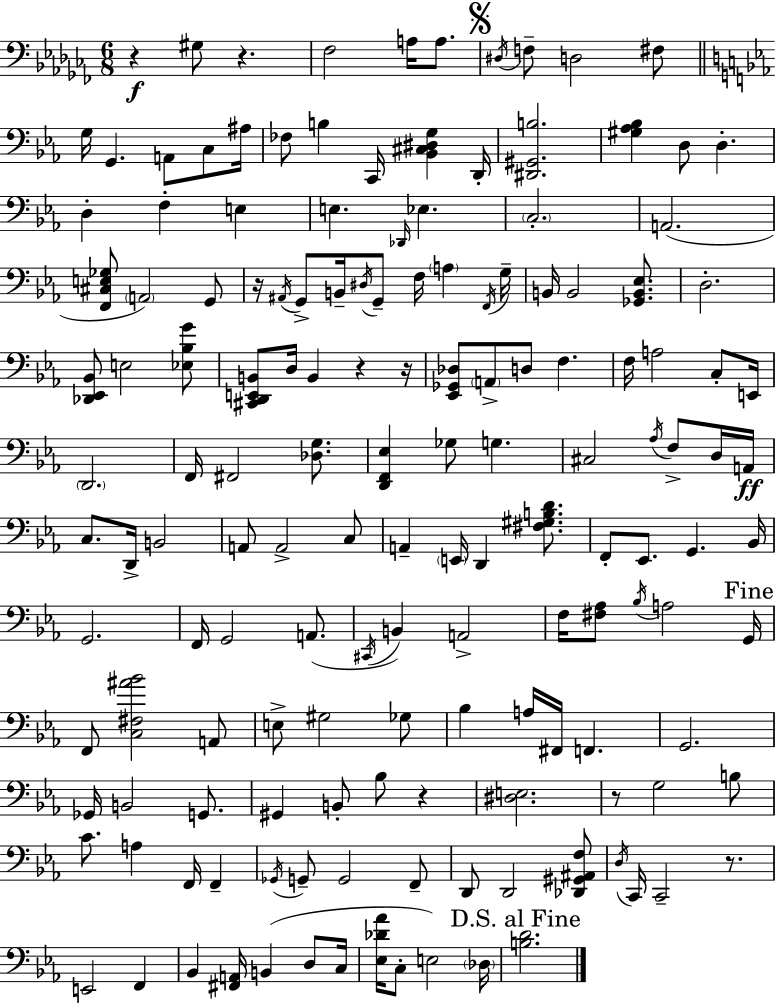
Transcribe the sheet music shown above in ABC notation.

X:1
T:
M:6/8
L:1/8
K:Abm clef=bass
!f!z2 ^G, z3 | F,4 =A,/2 =A,3/2 !segno!| {/^D,/2} !tenuto!=F, =D,4 ^F, ||
K:Eb clef=bass
G,/2 G,,3 =A,, C, ^A,/2 | _F, =B,2 C,,/2 [_B,,^C,^D,G,]2 .=D,,/2 | [^D,,^G,,=B,]6 | [^G,A,B,]2 D, .D,3 |
.D,2 .F,2 =E,2 | =E,3 {_D,,/2} _E,3 | .C,6 | (=A,,6 |
[F,,^C,=E,_G,] =A,,4) =G,, | z/2 {/^A,,/2} !accent!G,, !tenuto!=B,,/2 {/^D,/2} !tenuto!G,, F,/2 =A,2 {/F,,/2} !tenuto!G,/2 | =B,,/2 =B,,4 [_G,,=B,,E,]3/2 | .D,6 |
[_D,,E,,B,,] =E,4 [_E,B,G] | [^C,,D,,=E,,=B,,] D,/2 =B,,2 z2 z/2 | [E,,_G,,_D,] !accent!=A,, =D, F,3 | F,/2 =A,4 .C, =E,,/2 |
D,,6 | F,,/2 ^F,,4 [_D,G,]3/2 | [D,,F,,E,]2 _G, =G,3 | ^C,4 {/A,/2} !accent!F, D,/2 !ff!=A,,/2 |
C,3/2 !accent!D,,/2 =B,,4 | =A,, !accent!=A,,4 C, | !tenuto!=A,,2 =E,,/2 D,,2 [^F,^G,=B,D]3/2 | .F,, E,,3/2 G,,3 B,,/2 |
G,,6 | F,,/2 G,,4 (=A,,3/2 | {/^C,,/2} =B,,2) !accent!=A,,4 | F,/2 [^F,A,] {/B,/2} =A,4 G,,/2 "^Fine"|
F,, [C,^F,^AB]4 =A,, | !accent!=E, ^G,4 _G, | B,2 =A,/2 ^F,,/2 =F,,3 | G,,6 |
_G,,/2 =B,,4 =G,,3/2 | ^G,,2 .=B,, _B, z2 | [^D,=E,]6 | z G,4 =B, |
C3/2 =A,2 F,,/2 !tenuto!F,,2 | {/_G,,/2} !tenuto!=G,, =G,,4 !tenuto!F,, | D,, D,,4 [_D,,^G,,^A,,F,] | {/D,/2} C,,/2 !tenuto!C,,4 z3/2 |
=E,,4 F,,2 | B,,2 [^F,,=A,,]/2 (=B,,2 D, C,/2 | [E,_DA]/2 .C, =E,4) _D,/2 | [=B,D]6 "^D.S. al Fine"|]